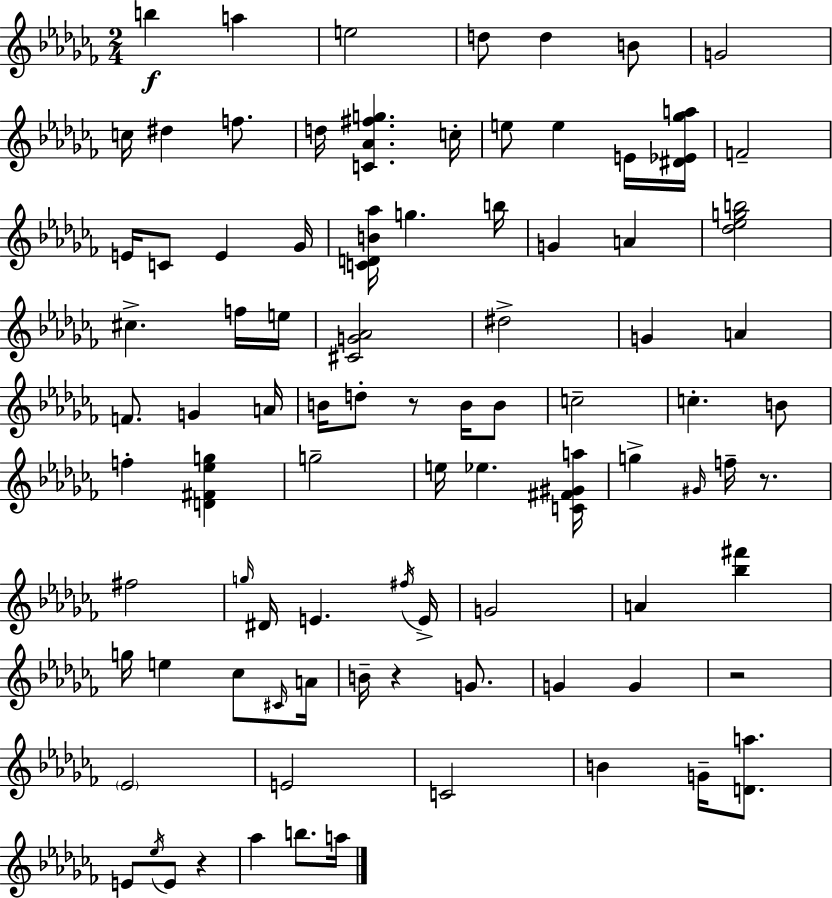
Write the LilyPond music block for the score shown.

{
  \clef treble
  \numericTimeSignature
  \time 2/4
  \key aes \minor
  b''4\f a''4 | e''2 | d''8 d''4 b'8 | g'2 | \break c''16 dis''4 f''8. | d''16 <c' aes' fis'' g''>4. c''16-. | e''8 e''4 e'16 <dis' ees' ges'' a''>16 | f'2-- | \break e'16 c'8 e'4 ges'16 | <c' d' b' aes''>16 g''4. b''16 | g'4 a'4 | <des'' ees'' g'' b''>2 | \break cis''4.-> f''16 e''16 | <cis' g' aes'>2 | dis''2-> | g'4 a'4 | \break f'8. g'4 a'16 | b'16 d''8-. r8 b'16 b'8 | c''2-- | c''4.-. b'8 | \break f''4-. <d' fis' ees'' g''>4 | g''2-- | e''16 ees''4. <c' fis' gis' a''>16 | g''4-> \grace { gis'16 } f''16-- r8. | \break fis''2 | \grace { g''16 } dis'16 e'4. \acciaccatura { fis''16 } e'16-> | g'2 | a'4 <bes'' fis'''>4 | \break g''16 e''4 ces''8 \grace { cis'16 } a'16 | b'16-- r4 g'8. | g'4 g'4 | r2 | \break \parenthesize ees'2 | e'2 | c'2 | b'4 g'16-- <d' a''>8. | \break e'8 \acciaccatura { ees''16 } e'8 r4 | aes''4 b''8. a''16 | \bar "|."
}